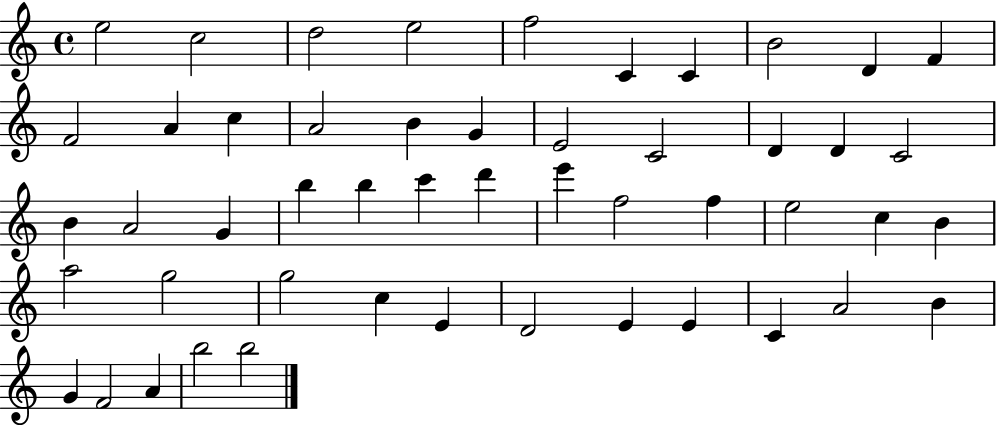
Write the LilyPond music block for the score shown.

{
  \clef treble
  \time 4/4
  \defaultTimeSignature
  \key c \major
  e''2 c''2 | d''2 e''2 | f''2 c'4 c'4 | b'2 d'4 f'4 | \break f'2 a'4 c''4 | a'2 b'4 g'4 | e'2 c'2 | d'4 d'4 c'2 | \break b'4 a'2 g'4 | b''4 b''4 c'''4 d'''4 | e'''4 f''2 f''4 | e''2 c''4 b'4 | \break a''2 g''2 | g''2 c''4 e'4 | d'2 e'4 e'4 | c'4 a'2 b'4 | \break g'4 f'2 a'4 | b''2 b''2 | \bar "|."
}